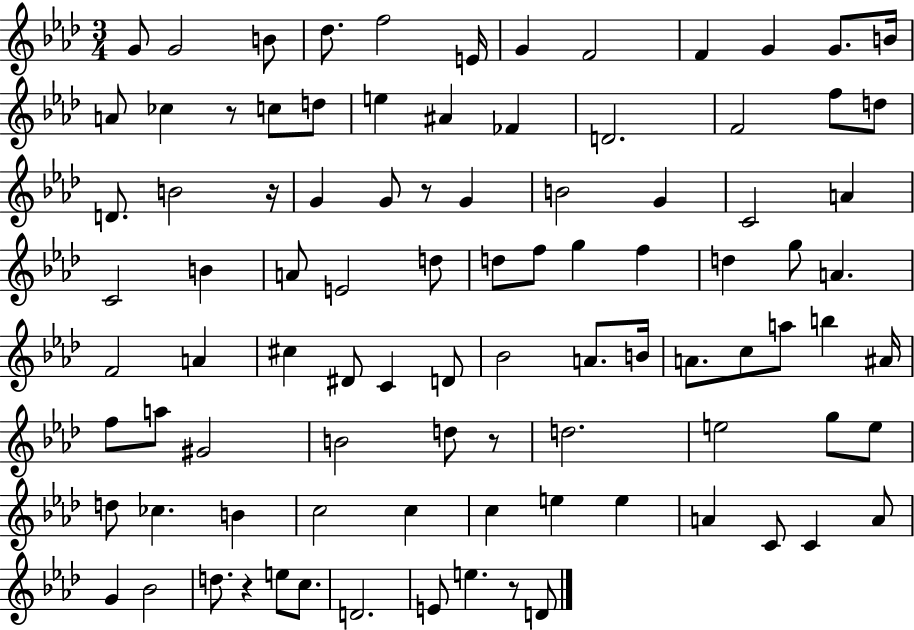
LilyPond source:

{
  \clef treble
  \numericTimeSignature
  \time 3/4
  \key aes \major
  g'8 g'2 b'8 | des''8. f''2 e'16 | g'4 f'2 | f'4 g'4 g'8. b'16 | \break a'8 ces''4 r8 c''8 d''8 | e''4 ais'4 fes'4 | d'2. | f'2 f''8 d''8 | \break d'8. b'2 r16 | g'4 g'8 r8 g'4 | b'2 g'4 | c'2 a'4 | \break c'2 b'4 | a'8 e'2 d''8 | d''8 f''8 g''4 f''4 | d''4 g''8 a'4. | \break f'2 a'4 | cis''4 dis'8 c'4 d'8 | bes'2 a'8. b'16 | a'8. c''8 a''8 b''4 ais'16 | \break f''8 a''8 gis'2 | b'2 d''8 r8 | d''2. | e''2 g''8 e''8 | \break d''8 ces''4. b'4 | c''2 c''4 | c''4 e''4 e''4 | a'4 c'8 c'4 a'8 | \break g'4 bes'2 | d''8. r4 e''8 c''8. | d'2. | e'8 e''4. r8 d'8 | \break \bar "|."
}